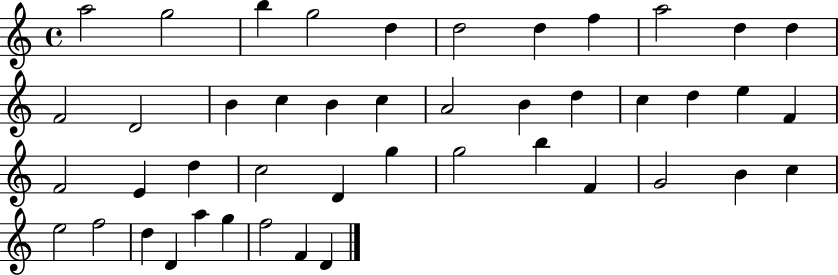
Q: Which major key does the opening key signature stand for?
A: C major